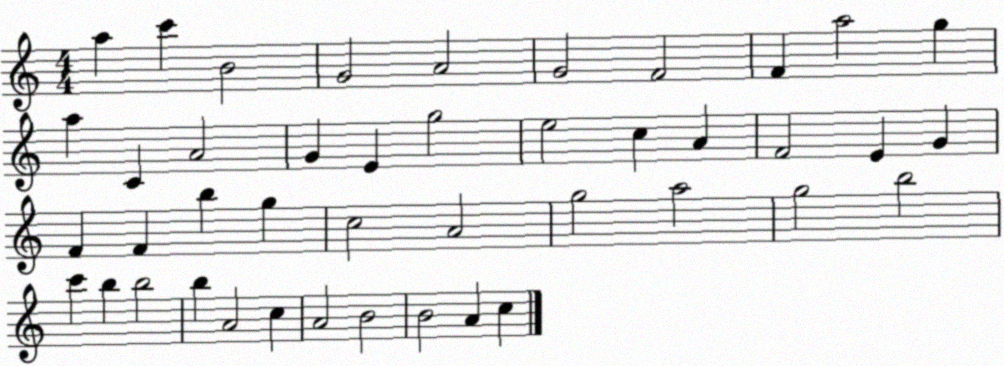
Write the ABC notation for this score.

X:1
T:
M:4/4
L:1/8
K:C
a2 c'2 B4 | G4 A4 | G4 F4 | F2 a4 g2 |
a2 C2 A4 | G2 E2 g4 | e4 c2 A2 | F4 E2 G2 |
F2 F2 b2 g2 | c4 A4 | g4 a4 | g4 b4 |
c'2 b2 b4 | b2 A4 c2 | A4 B4 | B4 A2 c2 |]